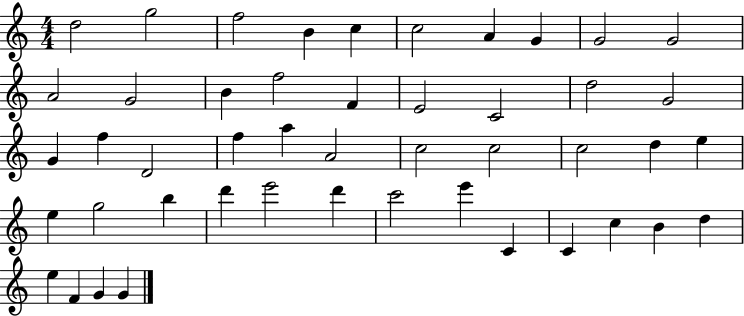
{
  \clef treble
  \numericTimeSignature
  \time 4/4
  \key c \major
  d''2 g''2 | f''2 b'4 c''4 | c''2 a'4 g'4 | g'2 g'2 | \break a'2 g'2 | b'4 f''2 f'4 | e'2 c'2 | d''2 g'2 | \break g'4 f''4 d'2 | f''4 a''4 a'2 | c''2 c''2 | c''2 d''4 e''4 | \break e''4 g''2 b''4 | d'''4 e'''2 d'''4 | c'''2 e'''4 c'4 | c'4 c''4 b'4 d''4 | \break e''4 f'4 g'4 g'4 | \bar "|."
}